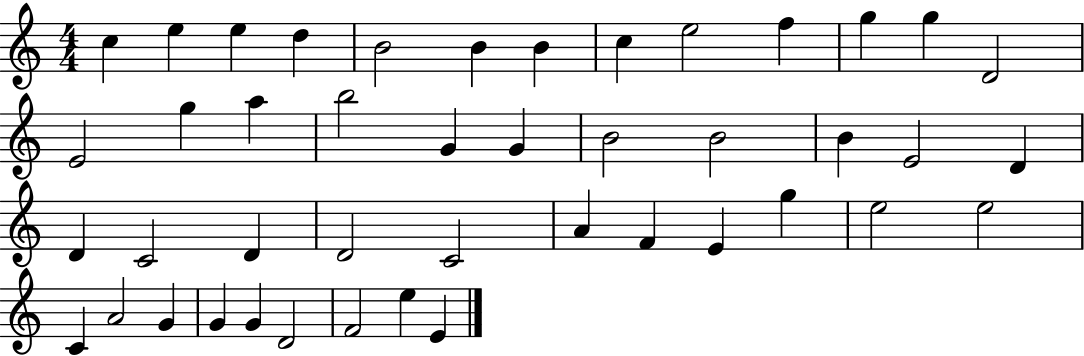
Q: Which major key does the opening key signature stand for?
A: C major